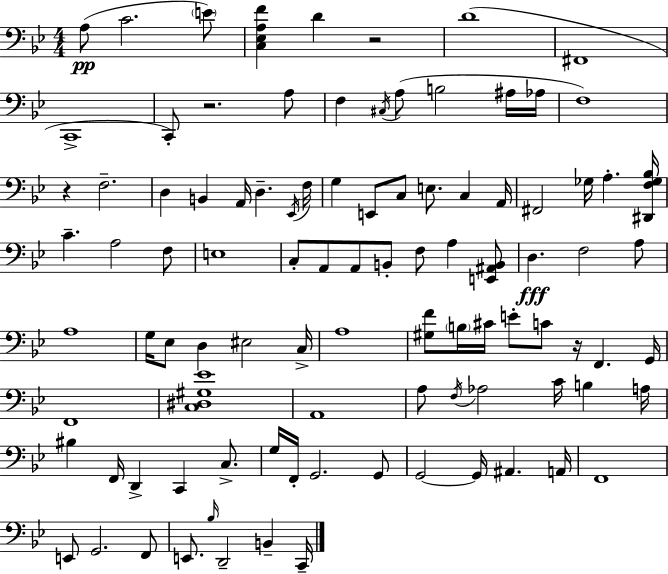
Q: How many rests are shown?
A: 4